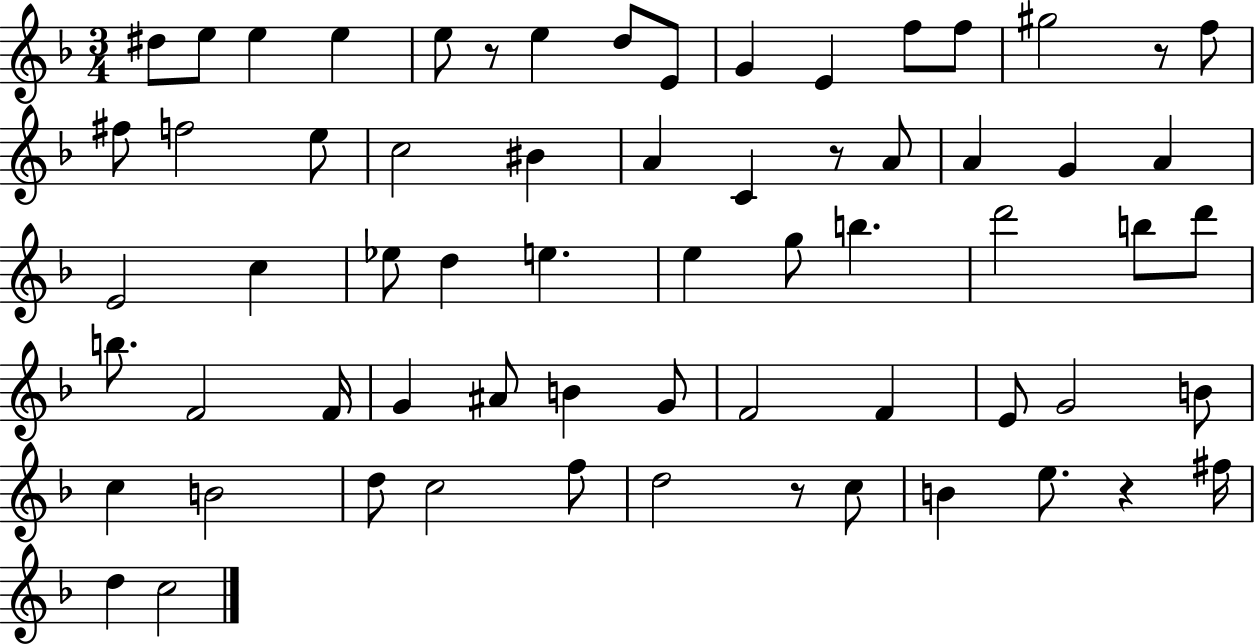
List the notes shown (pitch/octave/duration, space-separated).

D#5/e E5/e E5/q E5/q E5/e R/e E5/q D5/e E4/e G4/q E4/q F5/e F5/e G#5/h R/e F5/e F#5/e F5/h E5/e C5/h B#4/q A4/q C4/q R/e A4/e A4/q G4/q A4/q E4/h C5/q Eb5/e D5/q E5/q. E5/q G5/e B5/q. D6/h B5/e D6/e B5/e. F4/h F4/s G4/q A#4/e B4/q G4/e F4/h F4/q E4/e G4/h B4/e C5/q B4/h D5/e C5/h F5/e D5/h R/e C5/e B4/q E5/e. R/q F#5/s D5/q C5/h